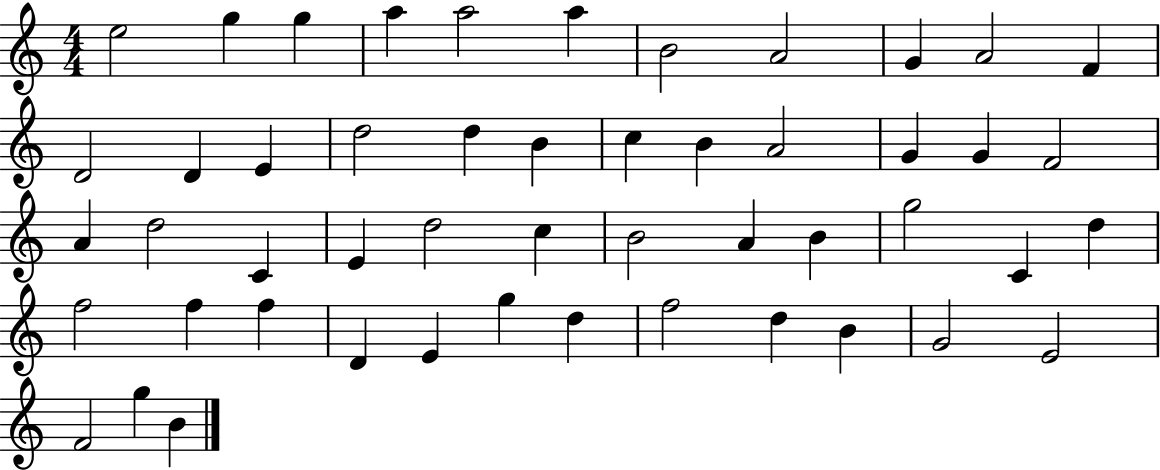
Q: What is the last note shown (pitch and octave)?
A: B4